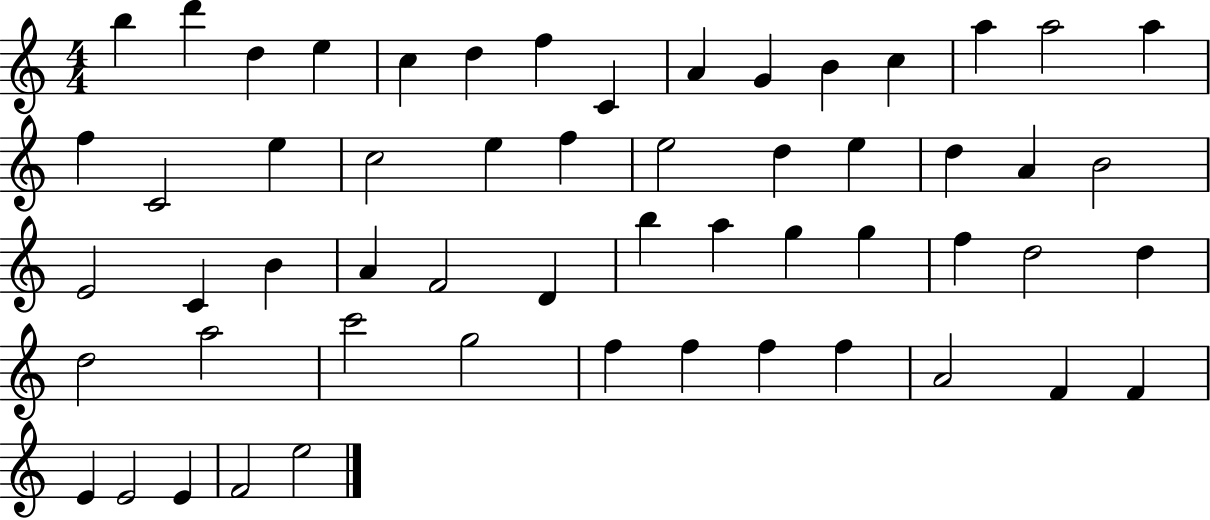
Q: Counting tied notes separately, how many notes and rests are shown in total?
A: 56